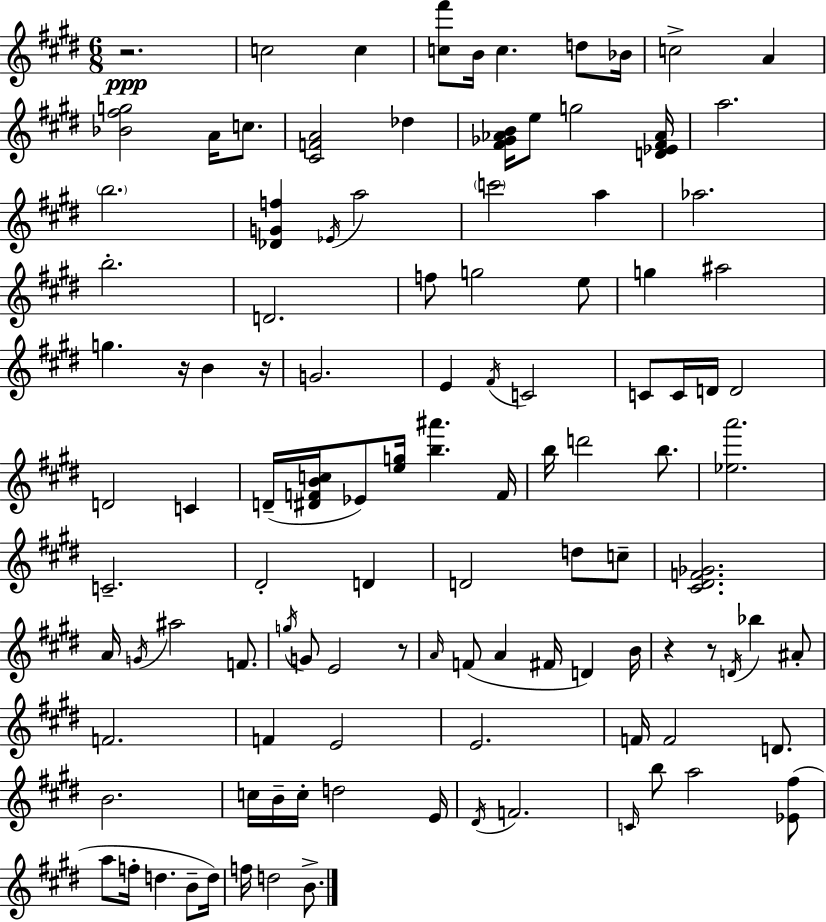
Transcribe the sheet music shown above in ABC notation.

X:1
T:
M:6/8
L:1/8
K:E
!ppp!z6 | =c4 =c2 | [=cf'] B/2 =c3 =d _B/2 | !accent!=c4 A2 |
[_Bf=g]4 A/2 =c3/2 | [C=FA]4 _d2 | [F_G_AB]/2 e =g4 [=D_EF_A]/2 | a6 |
b6 | [_D=G=f]2 {/_E/2} a4 | =c'4 a2 | _a6 |
.b6 | =D6 | =f =g4 e | =g2 ^a4 |
=g3 z/2 B2 z/2 | =G6 | E2 {/F/2} =C4 | =C =C/2 =D/2 =D4 |
=D4 =C2 | (!tenuto!=D/2 [^D=FB=c]/2 _E) [=e=g]/2 [b^a']3 =F/2 | b/2 =d'4 b3/2 | [_ea']6 |
!tenuto!=C6 | .D4 =D2 | =D4 =d !tenuto!=c | [CD=F_G]6 |
A/2 {/=G/2} ^a4 =F3/2 | {/=g/2} =G E4 z | {A/2} (=F A2 ^F/2 =D2) B/2 | z2 z {/=D/2} _b2 .^A |
=F6 | =F2 E4 | E6 | =F/2 =F4 =D3/2 |
B6 | =c/2 !tenuto!B/2 .=c/2 =d4 E/2 | {/D/2} =F6 | {=C/2} b a4 ([_Ef] |
a .=f/2 =d3 !tenuto!B =d/2) | =f/2 =d4 !accent!B3/2 |]